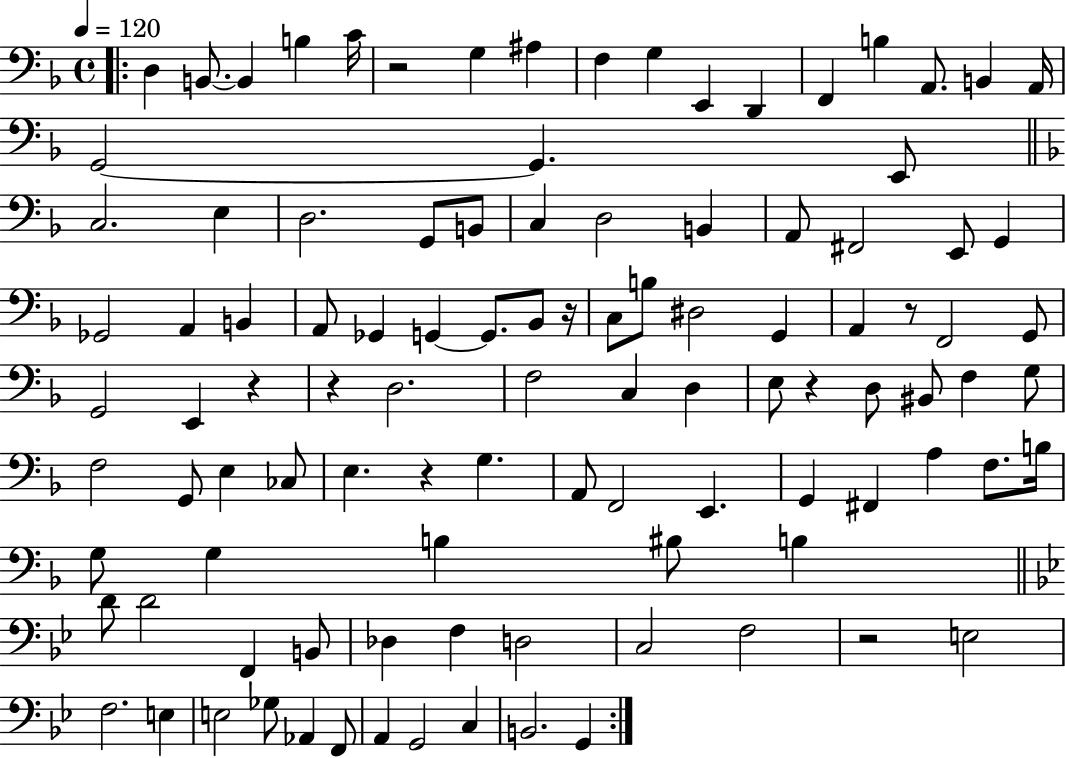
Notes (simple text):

D3/q B2/e. B2/q B3/q C4/s R/h G3/q A#3/q F3/q G3/q E2/q D2/q F2/q B3/q A2/e. B2/q A2/s G2/h G2/q. E2/e C3/h. E3/q D3/h. G2/e B2/e C3/q D3/h B2/q A2/e F#2/h E2/e G2/q Gb2/h A2/q B2/q A2/e Gb2/q G2/q G2/e. Bb2/e R/s C3/e B3/e D#3/h G2/q A2/q R/e F2/h G2/e G2/h E2/q R/q R/q D3/h. F3/h C3/q D3/q E3/e R/q D3/e B#2/e F3/q G3/e F3/h G2/e E3/q Cb3/e E3/q. R/q G3/q. A2/e F2/h E2/q. G2/q F#2/q A3/q F3/e. B3/s G3/e G3/q B3/q B#3/e B3/q D4/e D4/h F2/q B2/e Db3/q F3/q D3/h C3/h F3/h R/h E3/h F3/h. E3/q E3/h Gb3/e Ab2/q F2/e A2/q G2/h C3/q B2/h. G2/q